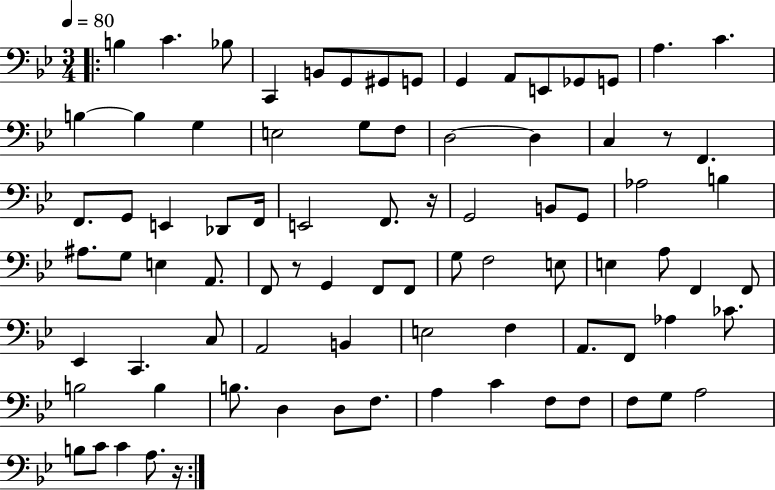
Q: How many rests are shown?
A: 4